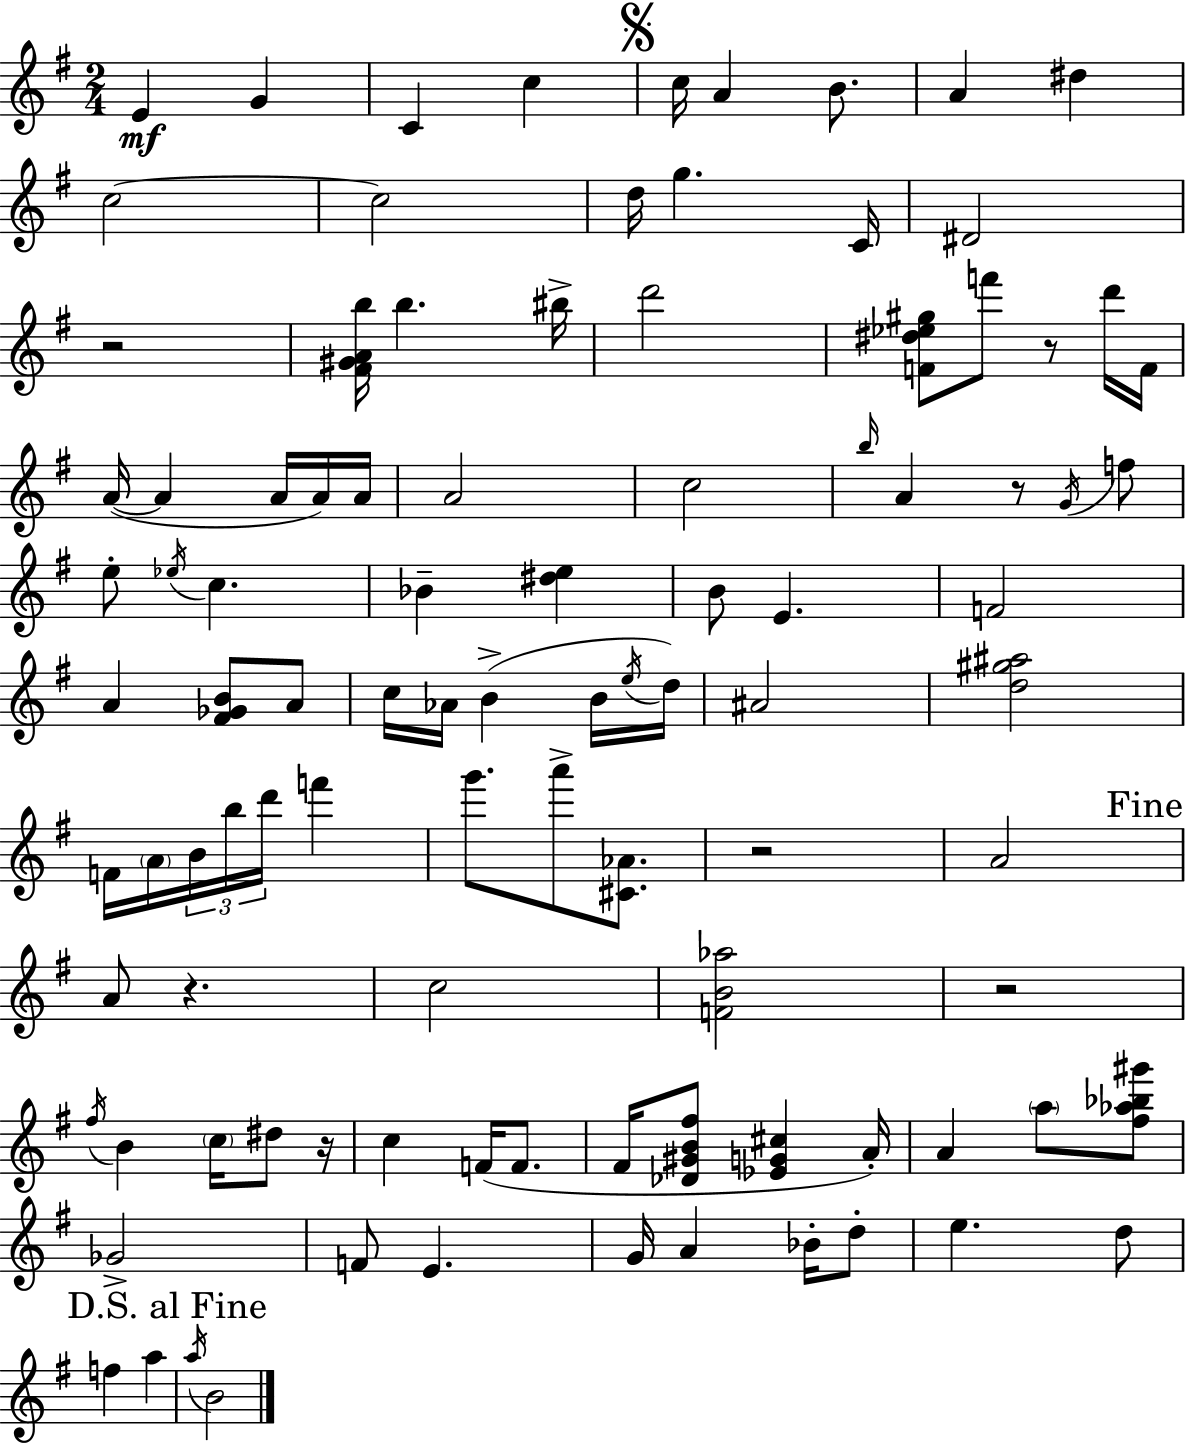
{
  \clef treble
  \numericTimeSignature
  \time 2/4
  \key g \major
  e'4\mf g'4 | c'4 c''4 | \mark \markup { \musicglyph "scripts.segno" } c''16 a'4 b'8. | a'4 dis''4 | \break c''2~ | c''2 | d''16 g''4. c'16 | dis'2 | \break r2 | <fis' gis' a' b''>16 b''4. bis''16-> | d'''2 | <f' dis'' ees'' gis''>8 f'''8 r8 d'''16 f'16 | \break a'16~( a'4 a'16 a'16) a'16 | a'2 | c''2 | \grace { b''16 } a'4 r8 \acciaccatura { g'16 } f''8 | \break e''8-. \acciaccatura { ees''16 } c''4. | bes'4-- <dis'' e''>4 | b'8 e'4. | f'2 | \break a'4 <fis' ges' b'>8 a'8 | c''16 aes'16 b'4->( b'16 \acciaccatura { e''16 } d''16) | ais'2 | <d'' gis'' ais''>2 | \break f'16 \parenthesize a'16 \tuplet 3/2 { b'16 b''16 d'''16 } f'''4 | g'''8. a'''8-> <cis' aes'>8. | r2 | a'2 | \break \once \override Score.RehearsalMark.break-visibility = #begin-of-line-invisible \once \override Score.RehearsalMark.self-alignment-X = #RIGHT \mark "Fine" a'8 r4. | c''2 | <f' b' aes''>2 | r2 | \break \acciaccatura { fis''16 } b'4 \parenthesize c''16 dis''8 r16 | c''4 f'16( f'8. | fis'16 <des' gis' b' fis''>8 <ees' g' cis''>4 a'16-.) | a'4 \parenthesize a''8 <fis'' aes'' bes'' gis'''>8 | \break ges'2-> | f'8 e'4. | g'16 a'4 bes'16-. d''8-. | e''4. d''8 | \break f''4 a''4 | \acciaccatura { a''16 } b'2 | \once \override Score.RehearsalMark.break-visibility = #begin-of-line-invisible \once \override Score.RehearsalMark.self-alignment-X = #RIGHT \mark "D.S. al Fine" \bar "|."
}